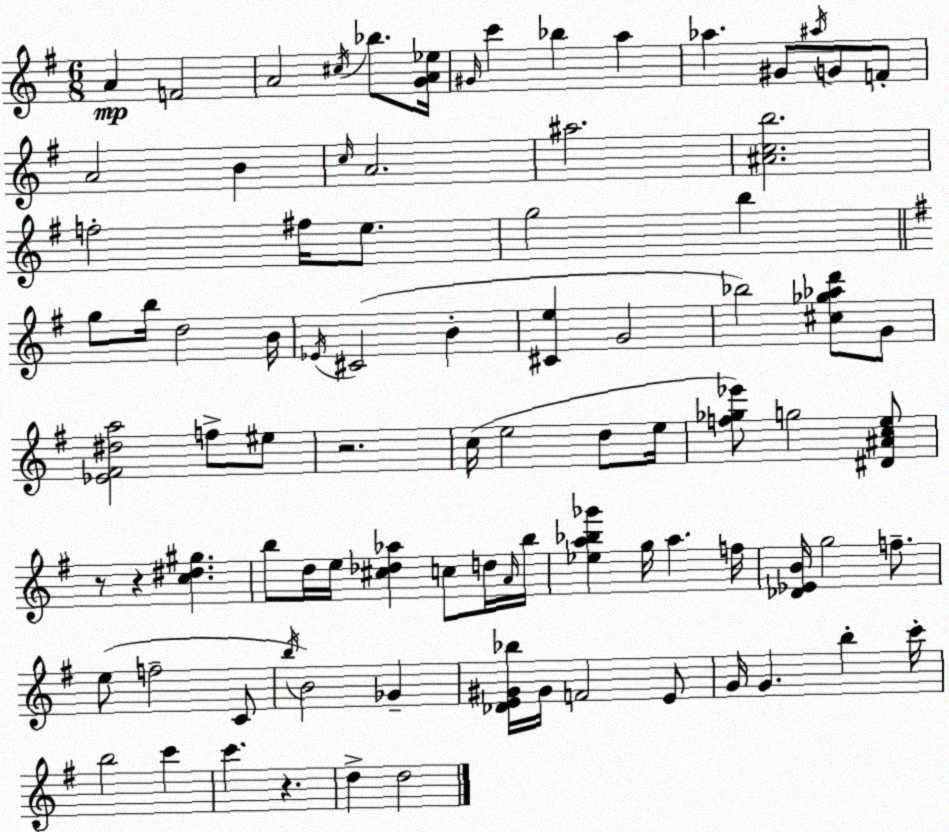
X:1
T:
M:6/8
L:1/8
K:Em
!mp!A2 =F4 | A4 {/^c/2} _b3/2 [GA_e]/2 | {^G/2} c'2 _b2 a2 | _a3 ^G {/^a/2} =G .=F |
A4 B2 | {c/2} A6 | ^a6 | [^Acb]6 |
.=f4 ^f/2 e3/2 | g4 b2 ||
K:G
g b/2 d4 B/2 | {/_E/2} (^C4 .B2 | [^Ce]2 G4 | _b4) [^c_g_ad'] =G |
[_EF^da]4 !accent!=f ^e | z6 | (c/2 e4 d e/2 | [=f_g_e']) =g4 [^D^Ac=e] |
z z2 [c^d^g]3 | b d/2 e/2 [^c_d_a]2 =c =d/2 {=A/2} b/2 | [_ea_b_g']2 =g/2 a3 =f/2 | [_D_EB]/2 g4 !tenuto!=f3/2 |
(e !tenuto!=f4 C | {/b/2} B4) !tenuto!_G2 | [_DE^G_b]/2 ^G/2 =F4 E | G/2 G3 .b2 .c'/2 |
b4 c'2 | c'3 z3 | !accent!d2 d4 |]